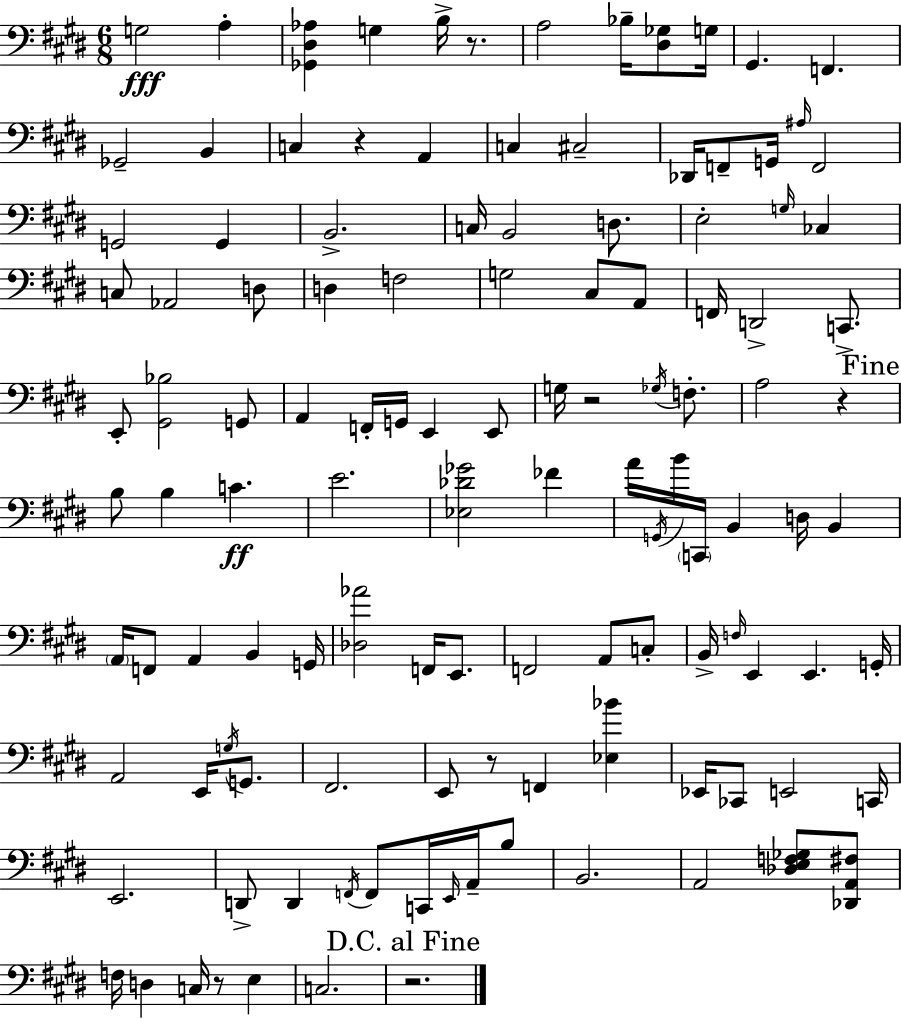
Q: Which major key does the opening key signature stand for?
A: E major